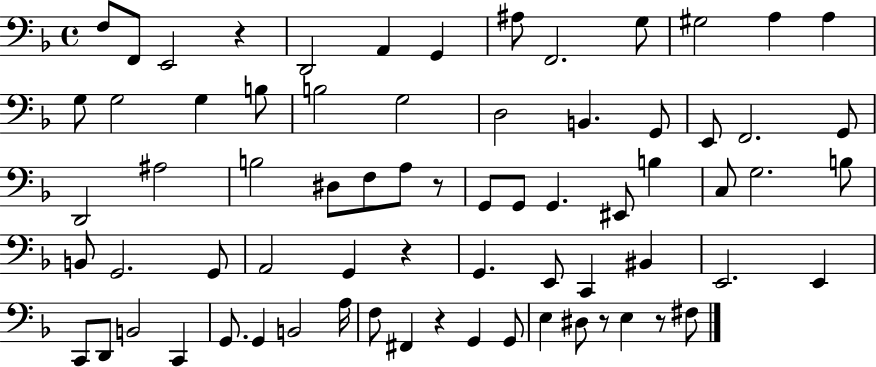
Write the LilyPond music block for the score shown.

{
  \clef bass
  \time 4/4
  \defaultTimeSignature
  \key f \major
  f8 f,8 e,2 r4 | d,2 a,4 g,4 | ais8 f,2. g8 | gis2 a4 a4 | \break g8 g2 g4 b8 | b2 g2 | d2 b,4. g,8 | e,8 f,2. g,8 | \break d,2 ais2 | b2 dis8 f8 a8 r8 | g,8 g,8 g,4. eis,8 b4 | c8 g2. b8 | \break b,8 g,2. g,8 | a,2 g,4 r4 | g,4. e,8 c,4 bis,4 | e,2. e,4 | \break c,8 d,8 b,2 c,4 | g,8. g,4 b,2 a16 | f8 fis,4 r4 g,4 g,8 | e4 dis8 r8 e4 r8 fis8 | \break \bar "|."
}